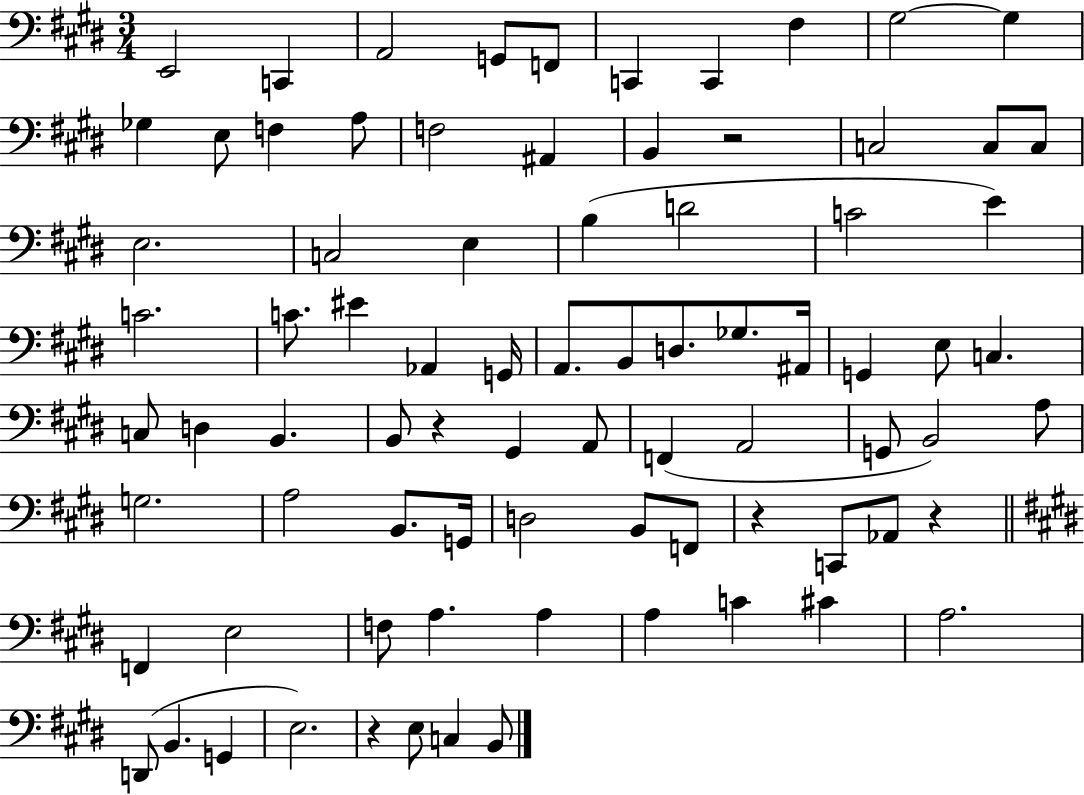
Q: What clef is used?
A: bass